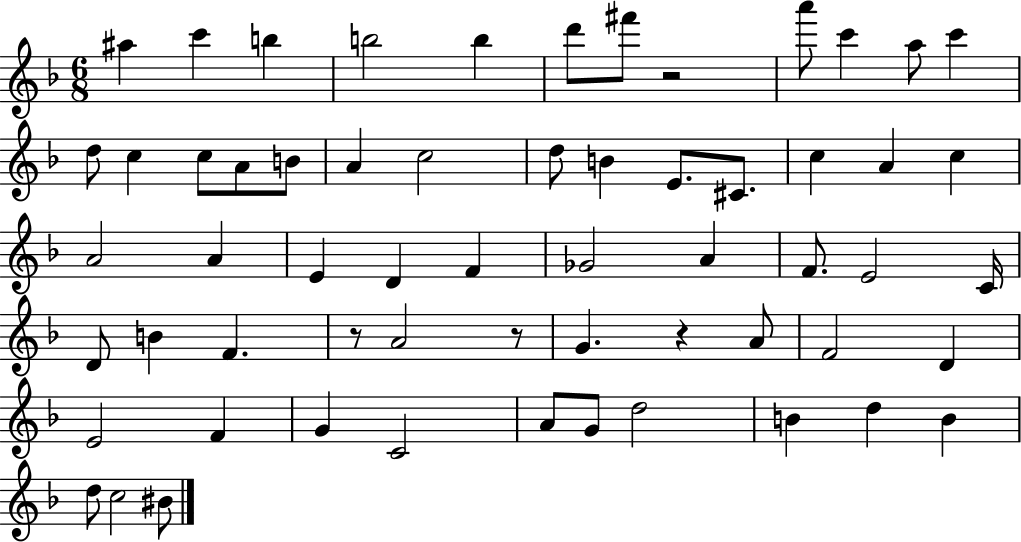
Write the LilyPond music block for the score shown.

{
  \clef treble
  \numericTimeSignature
  \time 6/8
  \key f \major
  ais''4 c'''4 b''4 | b''2 b''4 | d'''8 fis'''8 r2 | a'''8 c'''4 a''8 c'''4 | \break d''8 c''4 c''8 a'8 b'8 | a'4 c''2 | d''8 b'4 e'8. cis'8. | c''4 a'4 c''4 | \break a'2 a'4 | e'4 d'4 f'4 | ges'2 a'4 | f'8. e'2 c'16 | \break d'8 b'4 f'4. | r8 a'2 r8 | g'4. r4 a'8 | f'2 d'4 | \break e'2 f'4 | g'4 c'2 | a'8 g'8 d''2 | b'4 d''4 b'4 | \break d''8 c''2 bis'8 | \bar "|."
}